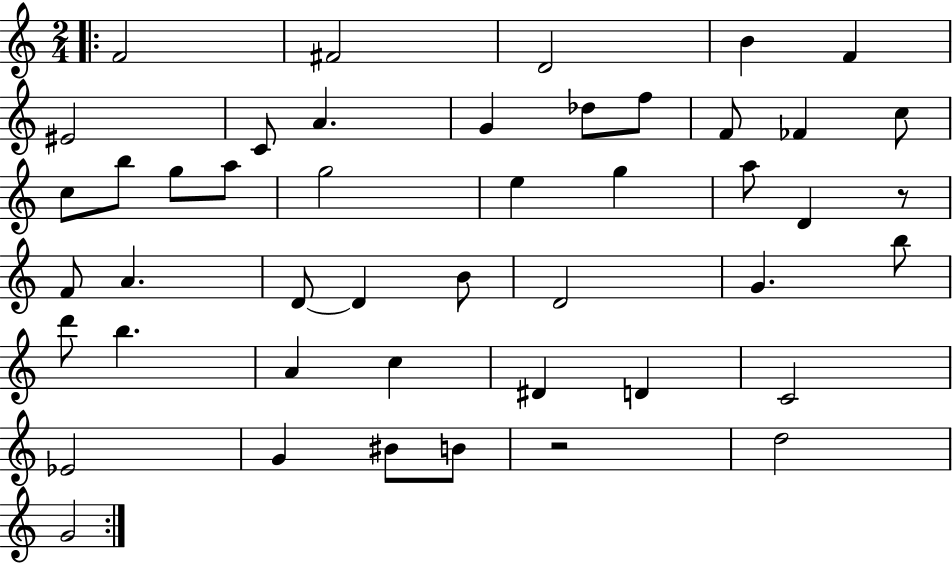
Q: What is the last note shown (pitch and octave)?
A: G4